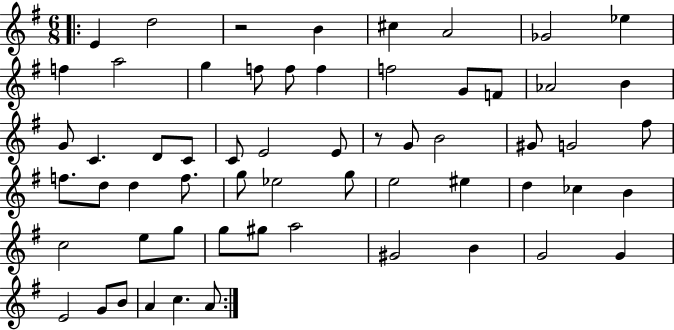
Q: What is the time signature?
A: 6/8